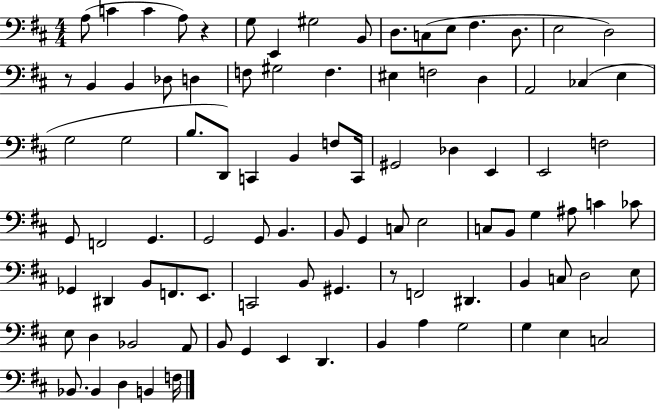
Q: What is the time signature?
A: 4/4